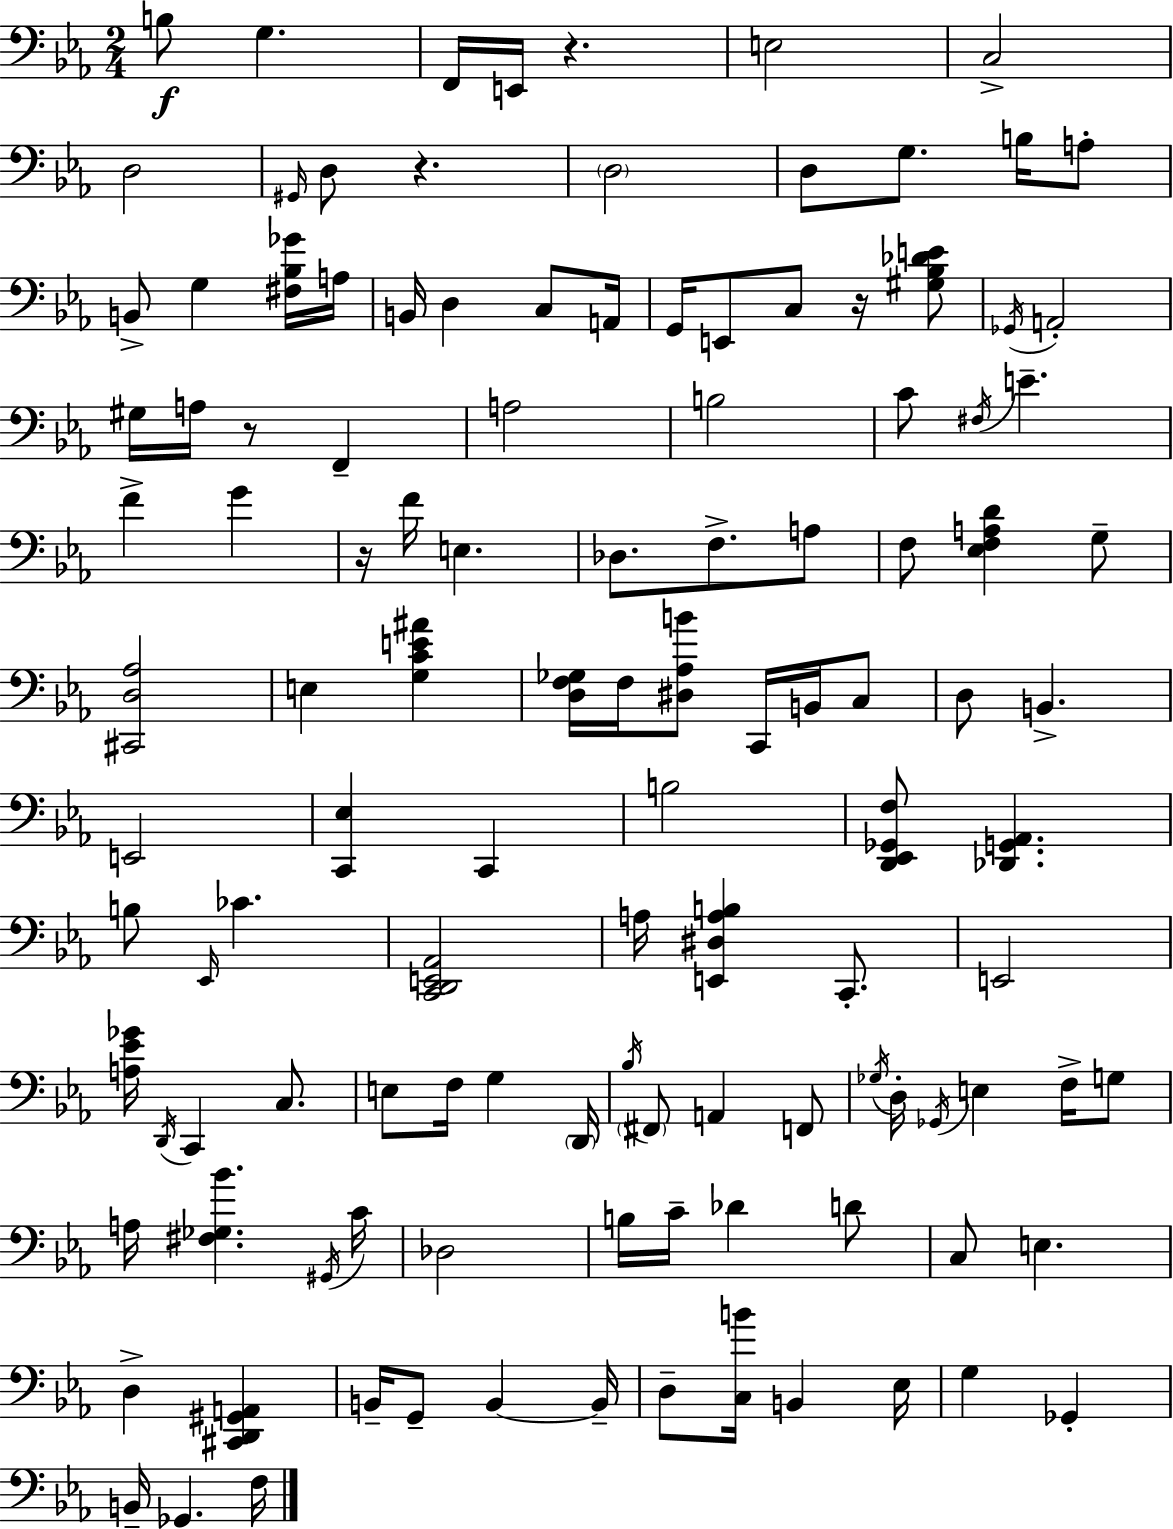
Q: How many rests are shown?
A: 5